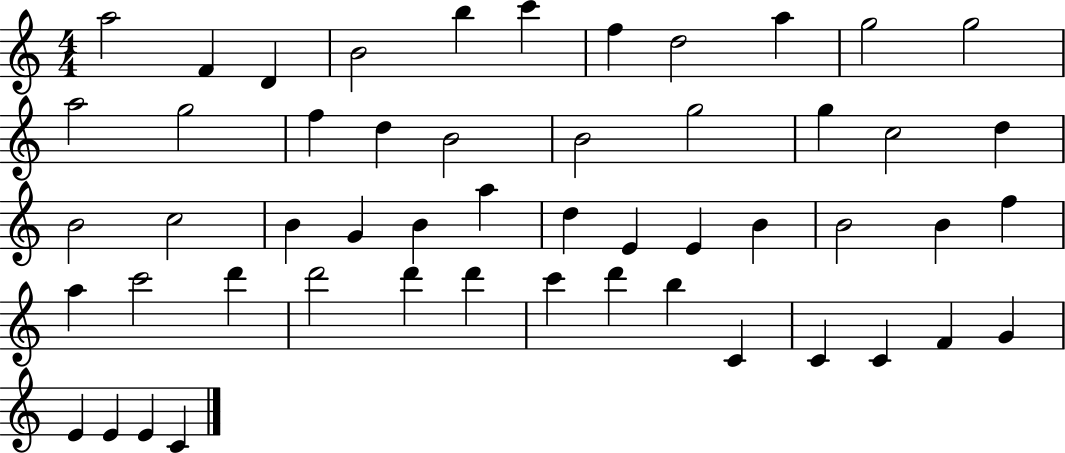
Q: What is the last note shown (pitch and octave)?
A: C4